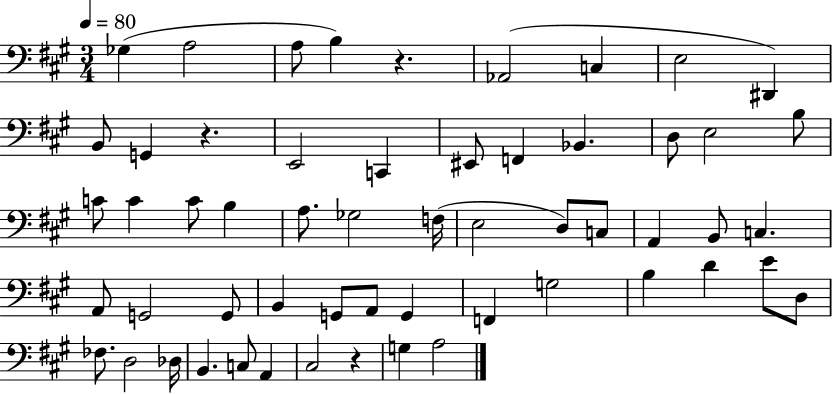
{
  \clef bass
  \numericTimeSignature
  \time 3/4
  \key a \major
  \tempo 4 = 80
  ges4( a2 | a8 b4) r4. | aes,2( c4 | e2 dis,4) | \break b,8 g,4 r4. | e,2 c,4 | eis,8 f,4 bes,4. | d8 e2 b8 | \break c'8 c'4 c'8 b4 | a8. ges2 f16( | e2 d8) c8 | a,4 b,8 c4. | \break a,8 g,2 g,8 | b,4 g,8 a,8 g,4 | f,4 g2 | b4 d'4 e'8 d8 | \break fes8. d2 des16 | b,4. c8 a,4 | cis2 r4 | g4 a2 | \break \bar "|."
}